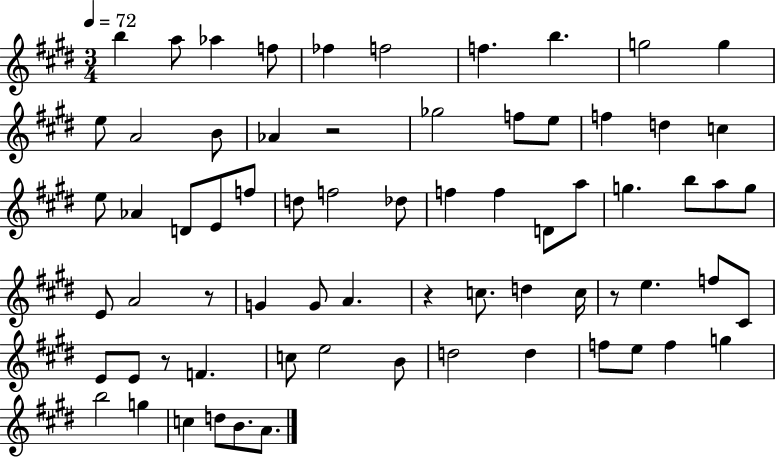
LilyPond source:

{
  \clef treble
  \numericTimeSignature
  \time 3/4
  \key e \major
  \tempo 4 = 72
  b''4 a''8 aes''4 f''8 | fes''4 f''2 | f''4. b''4. | g''2 g''4 | \break e''8 a'2 b'8 | aes'4 r2 | ges''2 f''8 e''8 | f''4 d''4 c''4 | \break e''8 aes'4 d'8 e'8 f''8 | d''8 f''2 des''8 | f''4 f''4 d'8 a''8 | g''4. b''8 a''8 g''8 | \break e'8 a'2 r8 | g'4 g'8 a'4. | r4 c''8. d''4 c''16 | r8 e''4. f''8 cis'8 | \break e'8 e'8 r8 f'4. | c''8 e''2 b'8 | d''2 d''4 | f''8 e''8 f''4 g''4 | \break b''2 g''4 | c''4 d''8 b'8. a'8. | \bar "|."
}